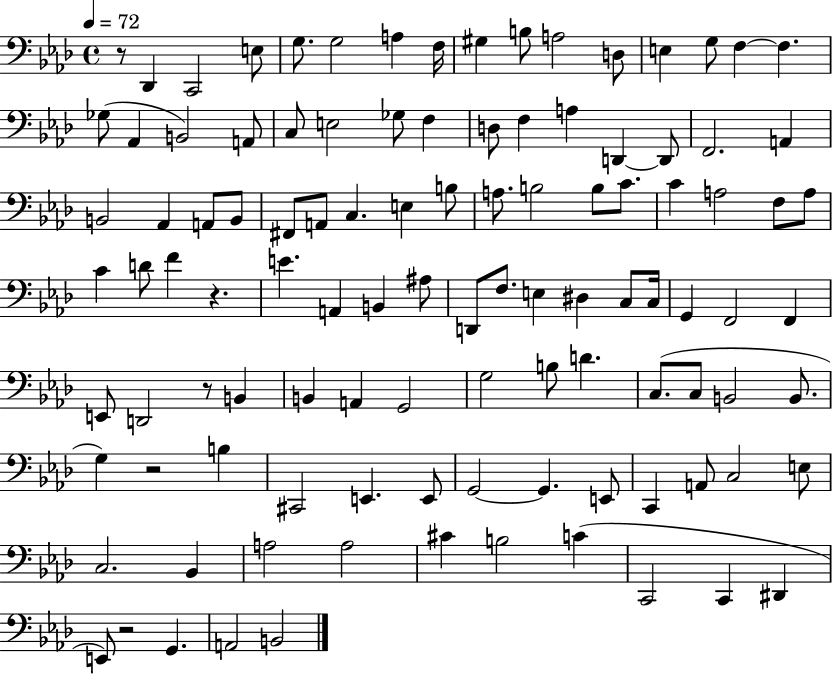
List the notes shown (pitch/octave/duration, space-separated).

R/e Db2/q C2/h E3/e G3/e. G3/h A3/q F3/s G#3/q B3/e A3/h D3/e E3/q G3/e F3/q F3/q. Gb3/e Ab2/q B2/h A2/e C3/e E3/h Gb3/e F3/q D3/e F3/q A3/q D2/q D2/e F2/h. A2/q B2/h Ab2/q A2/e B2/e F#2/e A2/e C3/q. E3/q B3/e A3/e. B3/h B3/e C4/e. C4/q A3/h F3/e A3/e C4/q D4/e F4/q R/q. E4/q. A2/q B2/q A#3/e D2/e F3/e. E3/q D#3/q C3/e C3/s G2/q F2/h F2/q E2/e D2/h R/e B2/q B2/q A2/q G2/h G3/h B3/e D4/q. C3/e. C3/e B2/h B2/e. G3/q R/h B3/q C#2/h E2/q. E2/e G2/h G2/q. E2/e C2/q A2/e C3/h E3/e C3/h. Bb2/q A3/h A3/h C#4/q B3/h C4/q C2/h C2/q D#2/q E2/e R/h G2/q. A2/h B2/h